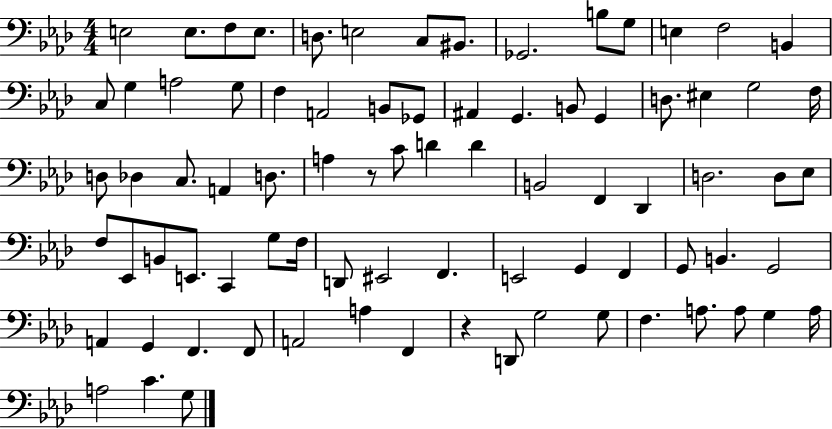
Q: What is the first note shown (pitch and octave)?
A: E3